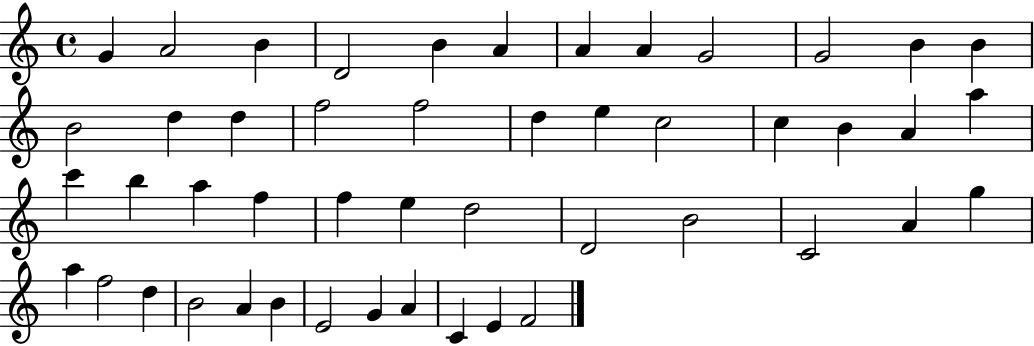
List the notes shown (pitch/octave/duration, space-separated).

G4/q A4/h B4/q D4/h B4/q A4/q A4/q A4/q G4/h G4/h B4/q B4/q B4/h D5/q D5/q F5/h F5/h D5/q E5/q C5/h C5/q B4/q A4/q A5/q C6/q B5/q A5/q F5/q F5/q E5/q D5/h D4/h B4/h C4/h A4/q G5/q A5/q F5/h D5/q B4/h A4/q B4/q E4/h G4/q A4/q C4/q E4/q F4/h